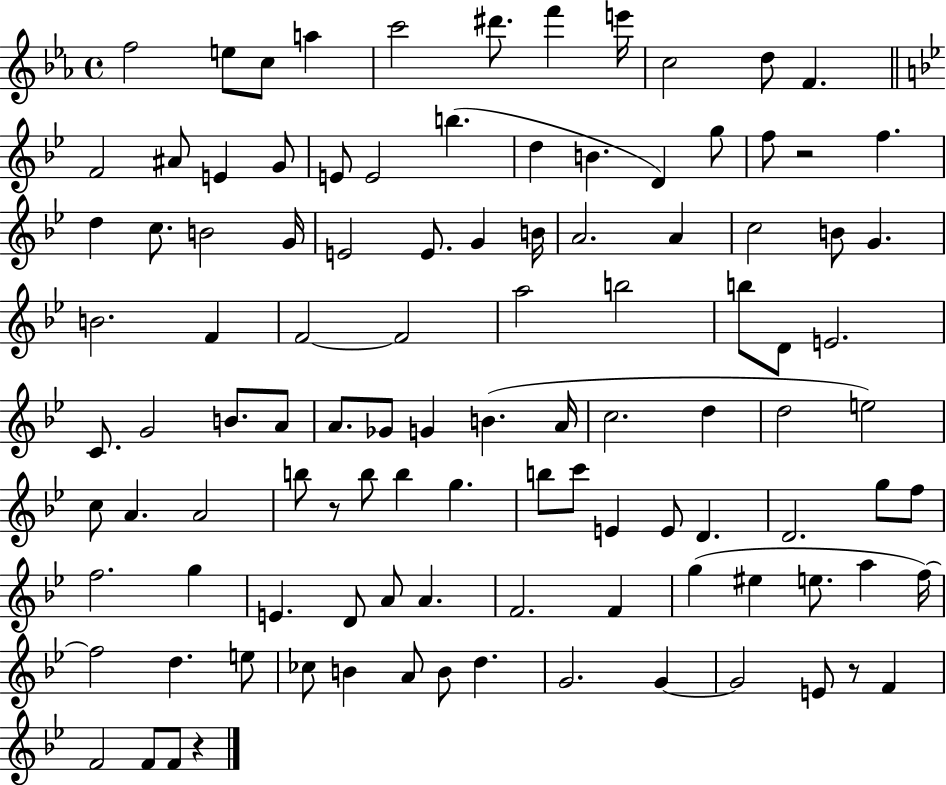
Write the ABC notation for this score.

X:1
T:
M:C
L:1/8
K:Eb
f4 =e c =a2 | c'4 ^d'3/2 f'2 =e'/2 | c4 d F3 ||
K:Bb
F4 ^A =E2 G | =E =E4 (=b3 | d2 =B3 D2) g | f z4 f3 |
d2 c3/2 =B4 G/2 | =E4 =E3/2 G2 =B/2 | A6 A2 | c4 =B G3 |
=B6 F2 | F4- F4 | a4 =b4 | =b D =E6 |
C3/2 G4 =B3/2 A | A3/2 _G =G2 (=B3 A/2 | c6 d2 | d4 =e4) |
c A3 A4 | =b z =b =b2 g3 | =b c' =E2 =E D3 | D6 g f |
f6 g2 | =E3 D A A3 | F6 F2 | (g2 ^e2 =e3/2 a2 f/2-) |
f4 d3 =e | _c =B2 A =B d3 | G6 G2- | G4 =E z F2 |
F4 F F z2 |]